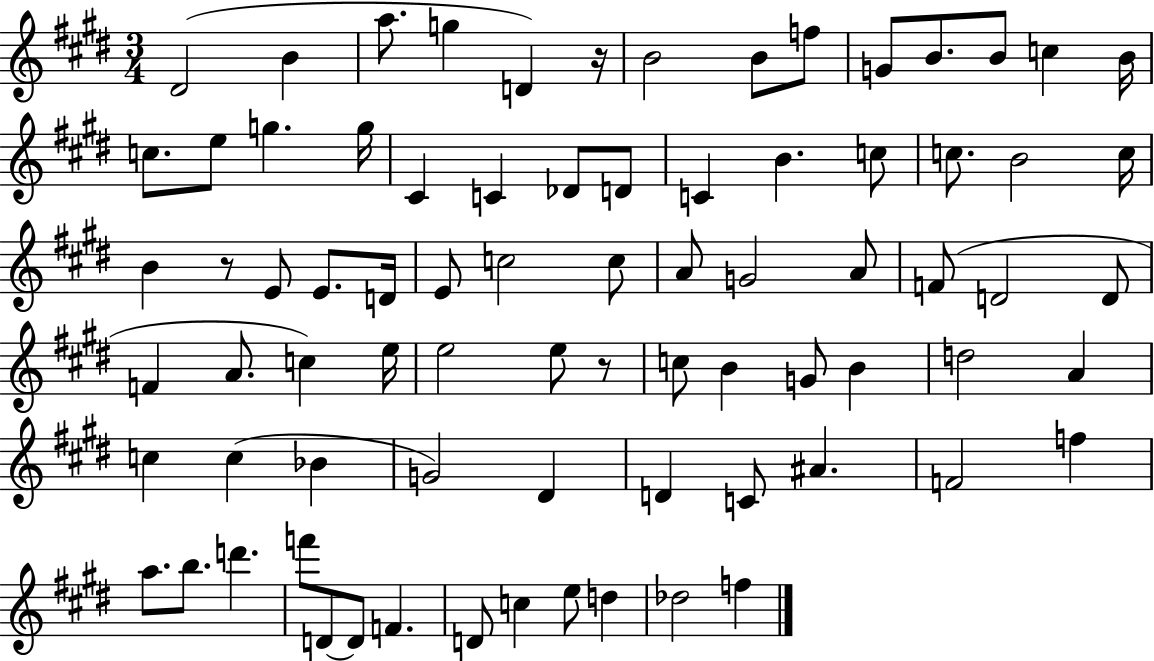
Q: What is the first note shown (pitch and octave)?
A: D#4